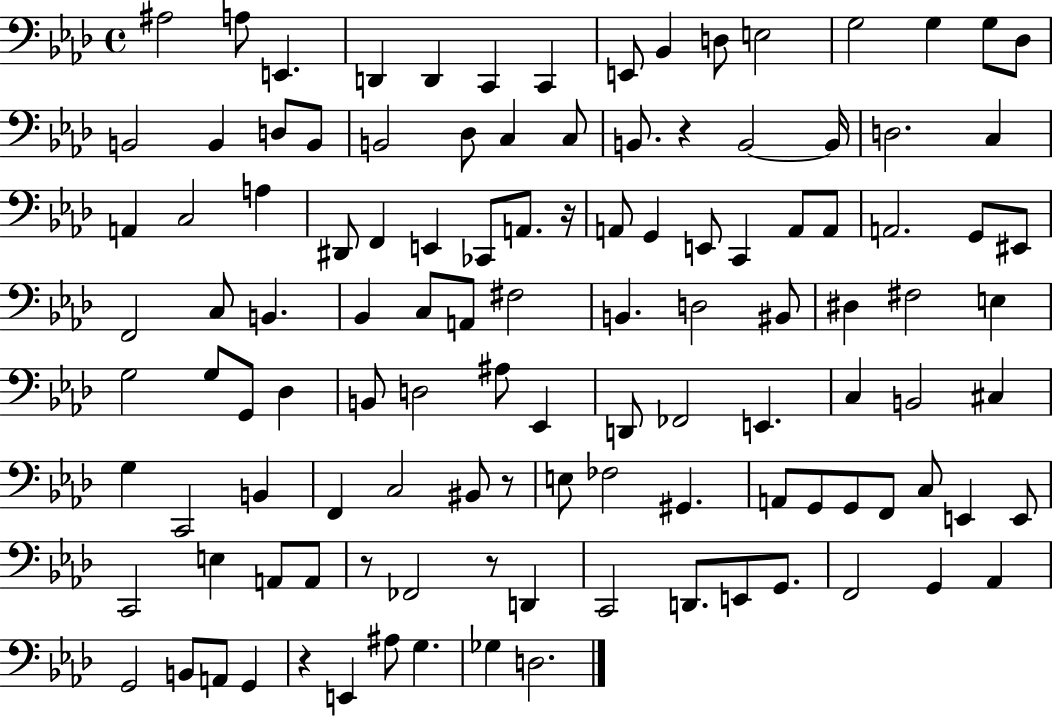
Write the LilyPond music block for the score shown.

{
  \clef bass
  \time 4/4
  \defaultTimeSignature
  \key aes \major
  ais2 a8 e,4. | d,4 d,4 c,4 c,4 | e,8 bes,4 d8 e2 | g2 g4 g8 des8 | \break b,2 b,4 d8 b,8 | b,2 des8 c4 c8 | b,8. r4 b,2~ b,16 | d2. c4 | \break a,4 c2 a4 | dis,8 f,4 e,4 ces,8 a,8. r16 | a,8 g,4 e,8 c,4 a,8 a,8 | a,2. g,8 eis,8 | \break f,2 c8 b,4. | bes,4 c8 a,8 fis2 | b,4. d2 bis,8 | dis4 fis2 e4 | \break g2 g8 g,8 des4 | b,8 d2 ais8 ees,4 | d,8 fes,2 e,4. | c4 b,2 cis4 | \break g4 c,2 b,4 | f,4 c2 bis,8 r8 | e8 fes2 gis,4. | a,8 g,8 g,8 f,8 c8 e,4 e,8 | \break c,2 e4 a,8 a,8 | r8 fes,2 r8 d,4 | c,2 d,8. e,8 g,8. | f,2 g,4 aes,4 | \break g,2 b,8 a,8 g,4 | r4 e,4 ais8 g4. | ges4 d2. | \bar "|."
}